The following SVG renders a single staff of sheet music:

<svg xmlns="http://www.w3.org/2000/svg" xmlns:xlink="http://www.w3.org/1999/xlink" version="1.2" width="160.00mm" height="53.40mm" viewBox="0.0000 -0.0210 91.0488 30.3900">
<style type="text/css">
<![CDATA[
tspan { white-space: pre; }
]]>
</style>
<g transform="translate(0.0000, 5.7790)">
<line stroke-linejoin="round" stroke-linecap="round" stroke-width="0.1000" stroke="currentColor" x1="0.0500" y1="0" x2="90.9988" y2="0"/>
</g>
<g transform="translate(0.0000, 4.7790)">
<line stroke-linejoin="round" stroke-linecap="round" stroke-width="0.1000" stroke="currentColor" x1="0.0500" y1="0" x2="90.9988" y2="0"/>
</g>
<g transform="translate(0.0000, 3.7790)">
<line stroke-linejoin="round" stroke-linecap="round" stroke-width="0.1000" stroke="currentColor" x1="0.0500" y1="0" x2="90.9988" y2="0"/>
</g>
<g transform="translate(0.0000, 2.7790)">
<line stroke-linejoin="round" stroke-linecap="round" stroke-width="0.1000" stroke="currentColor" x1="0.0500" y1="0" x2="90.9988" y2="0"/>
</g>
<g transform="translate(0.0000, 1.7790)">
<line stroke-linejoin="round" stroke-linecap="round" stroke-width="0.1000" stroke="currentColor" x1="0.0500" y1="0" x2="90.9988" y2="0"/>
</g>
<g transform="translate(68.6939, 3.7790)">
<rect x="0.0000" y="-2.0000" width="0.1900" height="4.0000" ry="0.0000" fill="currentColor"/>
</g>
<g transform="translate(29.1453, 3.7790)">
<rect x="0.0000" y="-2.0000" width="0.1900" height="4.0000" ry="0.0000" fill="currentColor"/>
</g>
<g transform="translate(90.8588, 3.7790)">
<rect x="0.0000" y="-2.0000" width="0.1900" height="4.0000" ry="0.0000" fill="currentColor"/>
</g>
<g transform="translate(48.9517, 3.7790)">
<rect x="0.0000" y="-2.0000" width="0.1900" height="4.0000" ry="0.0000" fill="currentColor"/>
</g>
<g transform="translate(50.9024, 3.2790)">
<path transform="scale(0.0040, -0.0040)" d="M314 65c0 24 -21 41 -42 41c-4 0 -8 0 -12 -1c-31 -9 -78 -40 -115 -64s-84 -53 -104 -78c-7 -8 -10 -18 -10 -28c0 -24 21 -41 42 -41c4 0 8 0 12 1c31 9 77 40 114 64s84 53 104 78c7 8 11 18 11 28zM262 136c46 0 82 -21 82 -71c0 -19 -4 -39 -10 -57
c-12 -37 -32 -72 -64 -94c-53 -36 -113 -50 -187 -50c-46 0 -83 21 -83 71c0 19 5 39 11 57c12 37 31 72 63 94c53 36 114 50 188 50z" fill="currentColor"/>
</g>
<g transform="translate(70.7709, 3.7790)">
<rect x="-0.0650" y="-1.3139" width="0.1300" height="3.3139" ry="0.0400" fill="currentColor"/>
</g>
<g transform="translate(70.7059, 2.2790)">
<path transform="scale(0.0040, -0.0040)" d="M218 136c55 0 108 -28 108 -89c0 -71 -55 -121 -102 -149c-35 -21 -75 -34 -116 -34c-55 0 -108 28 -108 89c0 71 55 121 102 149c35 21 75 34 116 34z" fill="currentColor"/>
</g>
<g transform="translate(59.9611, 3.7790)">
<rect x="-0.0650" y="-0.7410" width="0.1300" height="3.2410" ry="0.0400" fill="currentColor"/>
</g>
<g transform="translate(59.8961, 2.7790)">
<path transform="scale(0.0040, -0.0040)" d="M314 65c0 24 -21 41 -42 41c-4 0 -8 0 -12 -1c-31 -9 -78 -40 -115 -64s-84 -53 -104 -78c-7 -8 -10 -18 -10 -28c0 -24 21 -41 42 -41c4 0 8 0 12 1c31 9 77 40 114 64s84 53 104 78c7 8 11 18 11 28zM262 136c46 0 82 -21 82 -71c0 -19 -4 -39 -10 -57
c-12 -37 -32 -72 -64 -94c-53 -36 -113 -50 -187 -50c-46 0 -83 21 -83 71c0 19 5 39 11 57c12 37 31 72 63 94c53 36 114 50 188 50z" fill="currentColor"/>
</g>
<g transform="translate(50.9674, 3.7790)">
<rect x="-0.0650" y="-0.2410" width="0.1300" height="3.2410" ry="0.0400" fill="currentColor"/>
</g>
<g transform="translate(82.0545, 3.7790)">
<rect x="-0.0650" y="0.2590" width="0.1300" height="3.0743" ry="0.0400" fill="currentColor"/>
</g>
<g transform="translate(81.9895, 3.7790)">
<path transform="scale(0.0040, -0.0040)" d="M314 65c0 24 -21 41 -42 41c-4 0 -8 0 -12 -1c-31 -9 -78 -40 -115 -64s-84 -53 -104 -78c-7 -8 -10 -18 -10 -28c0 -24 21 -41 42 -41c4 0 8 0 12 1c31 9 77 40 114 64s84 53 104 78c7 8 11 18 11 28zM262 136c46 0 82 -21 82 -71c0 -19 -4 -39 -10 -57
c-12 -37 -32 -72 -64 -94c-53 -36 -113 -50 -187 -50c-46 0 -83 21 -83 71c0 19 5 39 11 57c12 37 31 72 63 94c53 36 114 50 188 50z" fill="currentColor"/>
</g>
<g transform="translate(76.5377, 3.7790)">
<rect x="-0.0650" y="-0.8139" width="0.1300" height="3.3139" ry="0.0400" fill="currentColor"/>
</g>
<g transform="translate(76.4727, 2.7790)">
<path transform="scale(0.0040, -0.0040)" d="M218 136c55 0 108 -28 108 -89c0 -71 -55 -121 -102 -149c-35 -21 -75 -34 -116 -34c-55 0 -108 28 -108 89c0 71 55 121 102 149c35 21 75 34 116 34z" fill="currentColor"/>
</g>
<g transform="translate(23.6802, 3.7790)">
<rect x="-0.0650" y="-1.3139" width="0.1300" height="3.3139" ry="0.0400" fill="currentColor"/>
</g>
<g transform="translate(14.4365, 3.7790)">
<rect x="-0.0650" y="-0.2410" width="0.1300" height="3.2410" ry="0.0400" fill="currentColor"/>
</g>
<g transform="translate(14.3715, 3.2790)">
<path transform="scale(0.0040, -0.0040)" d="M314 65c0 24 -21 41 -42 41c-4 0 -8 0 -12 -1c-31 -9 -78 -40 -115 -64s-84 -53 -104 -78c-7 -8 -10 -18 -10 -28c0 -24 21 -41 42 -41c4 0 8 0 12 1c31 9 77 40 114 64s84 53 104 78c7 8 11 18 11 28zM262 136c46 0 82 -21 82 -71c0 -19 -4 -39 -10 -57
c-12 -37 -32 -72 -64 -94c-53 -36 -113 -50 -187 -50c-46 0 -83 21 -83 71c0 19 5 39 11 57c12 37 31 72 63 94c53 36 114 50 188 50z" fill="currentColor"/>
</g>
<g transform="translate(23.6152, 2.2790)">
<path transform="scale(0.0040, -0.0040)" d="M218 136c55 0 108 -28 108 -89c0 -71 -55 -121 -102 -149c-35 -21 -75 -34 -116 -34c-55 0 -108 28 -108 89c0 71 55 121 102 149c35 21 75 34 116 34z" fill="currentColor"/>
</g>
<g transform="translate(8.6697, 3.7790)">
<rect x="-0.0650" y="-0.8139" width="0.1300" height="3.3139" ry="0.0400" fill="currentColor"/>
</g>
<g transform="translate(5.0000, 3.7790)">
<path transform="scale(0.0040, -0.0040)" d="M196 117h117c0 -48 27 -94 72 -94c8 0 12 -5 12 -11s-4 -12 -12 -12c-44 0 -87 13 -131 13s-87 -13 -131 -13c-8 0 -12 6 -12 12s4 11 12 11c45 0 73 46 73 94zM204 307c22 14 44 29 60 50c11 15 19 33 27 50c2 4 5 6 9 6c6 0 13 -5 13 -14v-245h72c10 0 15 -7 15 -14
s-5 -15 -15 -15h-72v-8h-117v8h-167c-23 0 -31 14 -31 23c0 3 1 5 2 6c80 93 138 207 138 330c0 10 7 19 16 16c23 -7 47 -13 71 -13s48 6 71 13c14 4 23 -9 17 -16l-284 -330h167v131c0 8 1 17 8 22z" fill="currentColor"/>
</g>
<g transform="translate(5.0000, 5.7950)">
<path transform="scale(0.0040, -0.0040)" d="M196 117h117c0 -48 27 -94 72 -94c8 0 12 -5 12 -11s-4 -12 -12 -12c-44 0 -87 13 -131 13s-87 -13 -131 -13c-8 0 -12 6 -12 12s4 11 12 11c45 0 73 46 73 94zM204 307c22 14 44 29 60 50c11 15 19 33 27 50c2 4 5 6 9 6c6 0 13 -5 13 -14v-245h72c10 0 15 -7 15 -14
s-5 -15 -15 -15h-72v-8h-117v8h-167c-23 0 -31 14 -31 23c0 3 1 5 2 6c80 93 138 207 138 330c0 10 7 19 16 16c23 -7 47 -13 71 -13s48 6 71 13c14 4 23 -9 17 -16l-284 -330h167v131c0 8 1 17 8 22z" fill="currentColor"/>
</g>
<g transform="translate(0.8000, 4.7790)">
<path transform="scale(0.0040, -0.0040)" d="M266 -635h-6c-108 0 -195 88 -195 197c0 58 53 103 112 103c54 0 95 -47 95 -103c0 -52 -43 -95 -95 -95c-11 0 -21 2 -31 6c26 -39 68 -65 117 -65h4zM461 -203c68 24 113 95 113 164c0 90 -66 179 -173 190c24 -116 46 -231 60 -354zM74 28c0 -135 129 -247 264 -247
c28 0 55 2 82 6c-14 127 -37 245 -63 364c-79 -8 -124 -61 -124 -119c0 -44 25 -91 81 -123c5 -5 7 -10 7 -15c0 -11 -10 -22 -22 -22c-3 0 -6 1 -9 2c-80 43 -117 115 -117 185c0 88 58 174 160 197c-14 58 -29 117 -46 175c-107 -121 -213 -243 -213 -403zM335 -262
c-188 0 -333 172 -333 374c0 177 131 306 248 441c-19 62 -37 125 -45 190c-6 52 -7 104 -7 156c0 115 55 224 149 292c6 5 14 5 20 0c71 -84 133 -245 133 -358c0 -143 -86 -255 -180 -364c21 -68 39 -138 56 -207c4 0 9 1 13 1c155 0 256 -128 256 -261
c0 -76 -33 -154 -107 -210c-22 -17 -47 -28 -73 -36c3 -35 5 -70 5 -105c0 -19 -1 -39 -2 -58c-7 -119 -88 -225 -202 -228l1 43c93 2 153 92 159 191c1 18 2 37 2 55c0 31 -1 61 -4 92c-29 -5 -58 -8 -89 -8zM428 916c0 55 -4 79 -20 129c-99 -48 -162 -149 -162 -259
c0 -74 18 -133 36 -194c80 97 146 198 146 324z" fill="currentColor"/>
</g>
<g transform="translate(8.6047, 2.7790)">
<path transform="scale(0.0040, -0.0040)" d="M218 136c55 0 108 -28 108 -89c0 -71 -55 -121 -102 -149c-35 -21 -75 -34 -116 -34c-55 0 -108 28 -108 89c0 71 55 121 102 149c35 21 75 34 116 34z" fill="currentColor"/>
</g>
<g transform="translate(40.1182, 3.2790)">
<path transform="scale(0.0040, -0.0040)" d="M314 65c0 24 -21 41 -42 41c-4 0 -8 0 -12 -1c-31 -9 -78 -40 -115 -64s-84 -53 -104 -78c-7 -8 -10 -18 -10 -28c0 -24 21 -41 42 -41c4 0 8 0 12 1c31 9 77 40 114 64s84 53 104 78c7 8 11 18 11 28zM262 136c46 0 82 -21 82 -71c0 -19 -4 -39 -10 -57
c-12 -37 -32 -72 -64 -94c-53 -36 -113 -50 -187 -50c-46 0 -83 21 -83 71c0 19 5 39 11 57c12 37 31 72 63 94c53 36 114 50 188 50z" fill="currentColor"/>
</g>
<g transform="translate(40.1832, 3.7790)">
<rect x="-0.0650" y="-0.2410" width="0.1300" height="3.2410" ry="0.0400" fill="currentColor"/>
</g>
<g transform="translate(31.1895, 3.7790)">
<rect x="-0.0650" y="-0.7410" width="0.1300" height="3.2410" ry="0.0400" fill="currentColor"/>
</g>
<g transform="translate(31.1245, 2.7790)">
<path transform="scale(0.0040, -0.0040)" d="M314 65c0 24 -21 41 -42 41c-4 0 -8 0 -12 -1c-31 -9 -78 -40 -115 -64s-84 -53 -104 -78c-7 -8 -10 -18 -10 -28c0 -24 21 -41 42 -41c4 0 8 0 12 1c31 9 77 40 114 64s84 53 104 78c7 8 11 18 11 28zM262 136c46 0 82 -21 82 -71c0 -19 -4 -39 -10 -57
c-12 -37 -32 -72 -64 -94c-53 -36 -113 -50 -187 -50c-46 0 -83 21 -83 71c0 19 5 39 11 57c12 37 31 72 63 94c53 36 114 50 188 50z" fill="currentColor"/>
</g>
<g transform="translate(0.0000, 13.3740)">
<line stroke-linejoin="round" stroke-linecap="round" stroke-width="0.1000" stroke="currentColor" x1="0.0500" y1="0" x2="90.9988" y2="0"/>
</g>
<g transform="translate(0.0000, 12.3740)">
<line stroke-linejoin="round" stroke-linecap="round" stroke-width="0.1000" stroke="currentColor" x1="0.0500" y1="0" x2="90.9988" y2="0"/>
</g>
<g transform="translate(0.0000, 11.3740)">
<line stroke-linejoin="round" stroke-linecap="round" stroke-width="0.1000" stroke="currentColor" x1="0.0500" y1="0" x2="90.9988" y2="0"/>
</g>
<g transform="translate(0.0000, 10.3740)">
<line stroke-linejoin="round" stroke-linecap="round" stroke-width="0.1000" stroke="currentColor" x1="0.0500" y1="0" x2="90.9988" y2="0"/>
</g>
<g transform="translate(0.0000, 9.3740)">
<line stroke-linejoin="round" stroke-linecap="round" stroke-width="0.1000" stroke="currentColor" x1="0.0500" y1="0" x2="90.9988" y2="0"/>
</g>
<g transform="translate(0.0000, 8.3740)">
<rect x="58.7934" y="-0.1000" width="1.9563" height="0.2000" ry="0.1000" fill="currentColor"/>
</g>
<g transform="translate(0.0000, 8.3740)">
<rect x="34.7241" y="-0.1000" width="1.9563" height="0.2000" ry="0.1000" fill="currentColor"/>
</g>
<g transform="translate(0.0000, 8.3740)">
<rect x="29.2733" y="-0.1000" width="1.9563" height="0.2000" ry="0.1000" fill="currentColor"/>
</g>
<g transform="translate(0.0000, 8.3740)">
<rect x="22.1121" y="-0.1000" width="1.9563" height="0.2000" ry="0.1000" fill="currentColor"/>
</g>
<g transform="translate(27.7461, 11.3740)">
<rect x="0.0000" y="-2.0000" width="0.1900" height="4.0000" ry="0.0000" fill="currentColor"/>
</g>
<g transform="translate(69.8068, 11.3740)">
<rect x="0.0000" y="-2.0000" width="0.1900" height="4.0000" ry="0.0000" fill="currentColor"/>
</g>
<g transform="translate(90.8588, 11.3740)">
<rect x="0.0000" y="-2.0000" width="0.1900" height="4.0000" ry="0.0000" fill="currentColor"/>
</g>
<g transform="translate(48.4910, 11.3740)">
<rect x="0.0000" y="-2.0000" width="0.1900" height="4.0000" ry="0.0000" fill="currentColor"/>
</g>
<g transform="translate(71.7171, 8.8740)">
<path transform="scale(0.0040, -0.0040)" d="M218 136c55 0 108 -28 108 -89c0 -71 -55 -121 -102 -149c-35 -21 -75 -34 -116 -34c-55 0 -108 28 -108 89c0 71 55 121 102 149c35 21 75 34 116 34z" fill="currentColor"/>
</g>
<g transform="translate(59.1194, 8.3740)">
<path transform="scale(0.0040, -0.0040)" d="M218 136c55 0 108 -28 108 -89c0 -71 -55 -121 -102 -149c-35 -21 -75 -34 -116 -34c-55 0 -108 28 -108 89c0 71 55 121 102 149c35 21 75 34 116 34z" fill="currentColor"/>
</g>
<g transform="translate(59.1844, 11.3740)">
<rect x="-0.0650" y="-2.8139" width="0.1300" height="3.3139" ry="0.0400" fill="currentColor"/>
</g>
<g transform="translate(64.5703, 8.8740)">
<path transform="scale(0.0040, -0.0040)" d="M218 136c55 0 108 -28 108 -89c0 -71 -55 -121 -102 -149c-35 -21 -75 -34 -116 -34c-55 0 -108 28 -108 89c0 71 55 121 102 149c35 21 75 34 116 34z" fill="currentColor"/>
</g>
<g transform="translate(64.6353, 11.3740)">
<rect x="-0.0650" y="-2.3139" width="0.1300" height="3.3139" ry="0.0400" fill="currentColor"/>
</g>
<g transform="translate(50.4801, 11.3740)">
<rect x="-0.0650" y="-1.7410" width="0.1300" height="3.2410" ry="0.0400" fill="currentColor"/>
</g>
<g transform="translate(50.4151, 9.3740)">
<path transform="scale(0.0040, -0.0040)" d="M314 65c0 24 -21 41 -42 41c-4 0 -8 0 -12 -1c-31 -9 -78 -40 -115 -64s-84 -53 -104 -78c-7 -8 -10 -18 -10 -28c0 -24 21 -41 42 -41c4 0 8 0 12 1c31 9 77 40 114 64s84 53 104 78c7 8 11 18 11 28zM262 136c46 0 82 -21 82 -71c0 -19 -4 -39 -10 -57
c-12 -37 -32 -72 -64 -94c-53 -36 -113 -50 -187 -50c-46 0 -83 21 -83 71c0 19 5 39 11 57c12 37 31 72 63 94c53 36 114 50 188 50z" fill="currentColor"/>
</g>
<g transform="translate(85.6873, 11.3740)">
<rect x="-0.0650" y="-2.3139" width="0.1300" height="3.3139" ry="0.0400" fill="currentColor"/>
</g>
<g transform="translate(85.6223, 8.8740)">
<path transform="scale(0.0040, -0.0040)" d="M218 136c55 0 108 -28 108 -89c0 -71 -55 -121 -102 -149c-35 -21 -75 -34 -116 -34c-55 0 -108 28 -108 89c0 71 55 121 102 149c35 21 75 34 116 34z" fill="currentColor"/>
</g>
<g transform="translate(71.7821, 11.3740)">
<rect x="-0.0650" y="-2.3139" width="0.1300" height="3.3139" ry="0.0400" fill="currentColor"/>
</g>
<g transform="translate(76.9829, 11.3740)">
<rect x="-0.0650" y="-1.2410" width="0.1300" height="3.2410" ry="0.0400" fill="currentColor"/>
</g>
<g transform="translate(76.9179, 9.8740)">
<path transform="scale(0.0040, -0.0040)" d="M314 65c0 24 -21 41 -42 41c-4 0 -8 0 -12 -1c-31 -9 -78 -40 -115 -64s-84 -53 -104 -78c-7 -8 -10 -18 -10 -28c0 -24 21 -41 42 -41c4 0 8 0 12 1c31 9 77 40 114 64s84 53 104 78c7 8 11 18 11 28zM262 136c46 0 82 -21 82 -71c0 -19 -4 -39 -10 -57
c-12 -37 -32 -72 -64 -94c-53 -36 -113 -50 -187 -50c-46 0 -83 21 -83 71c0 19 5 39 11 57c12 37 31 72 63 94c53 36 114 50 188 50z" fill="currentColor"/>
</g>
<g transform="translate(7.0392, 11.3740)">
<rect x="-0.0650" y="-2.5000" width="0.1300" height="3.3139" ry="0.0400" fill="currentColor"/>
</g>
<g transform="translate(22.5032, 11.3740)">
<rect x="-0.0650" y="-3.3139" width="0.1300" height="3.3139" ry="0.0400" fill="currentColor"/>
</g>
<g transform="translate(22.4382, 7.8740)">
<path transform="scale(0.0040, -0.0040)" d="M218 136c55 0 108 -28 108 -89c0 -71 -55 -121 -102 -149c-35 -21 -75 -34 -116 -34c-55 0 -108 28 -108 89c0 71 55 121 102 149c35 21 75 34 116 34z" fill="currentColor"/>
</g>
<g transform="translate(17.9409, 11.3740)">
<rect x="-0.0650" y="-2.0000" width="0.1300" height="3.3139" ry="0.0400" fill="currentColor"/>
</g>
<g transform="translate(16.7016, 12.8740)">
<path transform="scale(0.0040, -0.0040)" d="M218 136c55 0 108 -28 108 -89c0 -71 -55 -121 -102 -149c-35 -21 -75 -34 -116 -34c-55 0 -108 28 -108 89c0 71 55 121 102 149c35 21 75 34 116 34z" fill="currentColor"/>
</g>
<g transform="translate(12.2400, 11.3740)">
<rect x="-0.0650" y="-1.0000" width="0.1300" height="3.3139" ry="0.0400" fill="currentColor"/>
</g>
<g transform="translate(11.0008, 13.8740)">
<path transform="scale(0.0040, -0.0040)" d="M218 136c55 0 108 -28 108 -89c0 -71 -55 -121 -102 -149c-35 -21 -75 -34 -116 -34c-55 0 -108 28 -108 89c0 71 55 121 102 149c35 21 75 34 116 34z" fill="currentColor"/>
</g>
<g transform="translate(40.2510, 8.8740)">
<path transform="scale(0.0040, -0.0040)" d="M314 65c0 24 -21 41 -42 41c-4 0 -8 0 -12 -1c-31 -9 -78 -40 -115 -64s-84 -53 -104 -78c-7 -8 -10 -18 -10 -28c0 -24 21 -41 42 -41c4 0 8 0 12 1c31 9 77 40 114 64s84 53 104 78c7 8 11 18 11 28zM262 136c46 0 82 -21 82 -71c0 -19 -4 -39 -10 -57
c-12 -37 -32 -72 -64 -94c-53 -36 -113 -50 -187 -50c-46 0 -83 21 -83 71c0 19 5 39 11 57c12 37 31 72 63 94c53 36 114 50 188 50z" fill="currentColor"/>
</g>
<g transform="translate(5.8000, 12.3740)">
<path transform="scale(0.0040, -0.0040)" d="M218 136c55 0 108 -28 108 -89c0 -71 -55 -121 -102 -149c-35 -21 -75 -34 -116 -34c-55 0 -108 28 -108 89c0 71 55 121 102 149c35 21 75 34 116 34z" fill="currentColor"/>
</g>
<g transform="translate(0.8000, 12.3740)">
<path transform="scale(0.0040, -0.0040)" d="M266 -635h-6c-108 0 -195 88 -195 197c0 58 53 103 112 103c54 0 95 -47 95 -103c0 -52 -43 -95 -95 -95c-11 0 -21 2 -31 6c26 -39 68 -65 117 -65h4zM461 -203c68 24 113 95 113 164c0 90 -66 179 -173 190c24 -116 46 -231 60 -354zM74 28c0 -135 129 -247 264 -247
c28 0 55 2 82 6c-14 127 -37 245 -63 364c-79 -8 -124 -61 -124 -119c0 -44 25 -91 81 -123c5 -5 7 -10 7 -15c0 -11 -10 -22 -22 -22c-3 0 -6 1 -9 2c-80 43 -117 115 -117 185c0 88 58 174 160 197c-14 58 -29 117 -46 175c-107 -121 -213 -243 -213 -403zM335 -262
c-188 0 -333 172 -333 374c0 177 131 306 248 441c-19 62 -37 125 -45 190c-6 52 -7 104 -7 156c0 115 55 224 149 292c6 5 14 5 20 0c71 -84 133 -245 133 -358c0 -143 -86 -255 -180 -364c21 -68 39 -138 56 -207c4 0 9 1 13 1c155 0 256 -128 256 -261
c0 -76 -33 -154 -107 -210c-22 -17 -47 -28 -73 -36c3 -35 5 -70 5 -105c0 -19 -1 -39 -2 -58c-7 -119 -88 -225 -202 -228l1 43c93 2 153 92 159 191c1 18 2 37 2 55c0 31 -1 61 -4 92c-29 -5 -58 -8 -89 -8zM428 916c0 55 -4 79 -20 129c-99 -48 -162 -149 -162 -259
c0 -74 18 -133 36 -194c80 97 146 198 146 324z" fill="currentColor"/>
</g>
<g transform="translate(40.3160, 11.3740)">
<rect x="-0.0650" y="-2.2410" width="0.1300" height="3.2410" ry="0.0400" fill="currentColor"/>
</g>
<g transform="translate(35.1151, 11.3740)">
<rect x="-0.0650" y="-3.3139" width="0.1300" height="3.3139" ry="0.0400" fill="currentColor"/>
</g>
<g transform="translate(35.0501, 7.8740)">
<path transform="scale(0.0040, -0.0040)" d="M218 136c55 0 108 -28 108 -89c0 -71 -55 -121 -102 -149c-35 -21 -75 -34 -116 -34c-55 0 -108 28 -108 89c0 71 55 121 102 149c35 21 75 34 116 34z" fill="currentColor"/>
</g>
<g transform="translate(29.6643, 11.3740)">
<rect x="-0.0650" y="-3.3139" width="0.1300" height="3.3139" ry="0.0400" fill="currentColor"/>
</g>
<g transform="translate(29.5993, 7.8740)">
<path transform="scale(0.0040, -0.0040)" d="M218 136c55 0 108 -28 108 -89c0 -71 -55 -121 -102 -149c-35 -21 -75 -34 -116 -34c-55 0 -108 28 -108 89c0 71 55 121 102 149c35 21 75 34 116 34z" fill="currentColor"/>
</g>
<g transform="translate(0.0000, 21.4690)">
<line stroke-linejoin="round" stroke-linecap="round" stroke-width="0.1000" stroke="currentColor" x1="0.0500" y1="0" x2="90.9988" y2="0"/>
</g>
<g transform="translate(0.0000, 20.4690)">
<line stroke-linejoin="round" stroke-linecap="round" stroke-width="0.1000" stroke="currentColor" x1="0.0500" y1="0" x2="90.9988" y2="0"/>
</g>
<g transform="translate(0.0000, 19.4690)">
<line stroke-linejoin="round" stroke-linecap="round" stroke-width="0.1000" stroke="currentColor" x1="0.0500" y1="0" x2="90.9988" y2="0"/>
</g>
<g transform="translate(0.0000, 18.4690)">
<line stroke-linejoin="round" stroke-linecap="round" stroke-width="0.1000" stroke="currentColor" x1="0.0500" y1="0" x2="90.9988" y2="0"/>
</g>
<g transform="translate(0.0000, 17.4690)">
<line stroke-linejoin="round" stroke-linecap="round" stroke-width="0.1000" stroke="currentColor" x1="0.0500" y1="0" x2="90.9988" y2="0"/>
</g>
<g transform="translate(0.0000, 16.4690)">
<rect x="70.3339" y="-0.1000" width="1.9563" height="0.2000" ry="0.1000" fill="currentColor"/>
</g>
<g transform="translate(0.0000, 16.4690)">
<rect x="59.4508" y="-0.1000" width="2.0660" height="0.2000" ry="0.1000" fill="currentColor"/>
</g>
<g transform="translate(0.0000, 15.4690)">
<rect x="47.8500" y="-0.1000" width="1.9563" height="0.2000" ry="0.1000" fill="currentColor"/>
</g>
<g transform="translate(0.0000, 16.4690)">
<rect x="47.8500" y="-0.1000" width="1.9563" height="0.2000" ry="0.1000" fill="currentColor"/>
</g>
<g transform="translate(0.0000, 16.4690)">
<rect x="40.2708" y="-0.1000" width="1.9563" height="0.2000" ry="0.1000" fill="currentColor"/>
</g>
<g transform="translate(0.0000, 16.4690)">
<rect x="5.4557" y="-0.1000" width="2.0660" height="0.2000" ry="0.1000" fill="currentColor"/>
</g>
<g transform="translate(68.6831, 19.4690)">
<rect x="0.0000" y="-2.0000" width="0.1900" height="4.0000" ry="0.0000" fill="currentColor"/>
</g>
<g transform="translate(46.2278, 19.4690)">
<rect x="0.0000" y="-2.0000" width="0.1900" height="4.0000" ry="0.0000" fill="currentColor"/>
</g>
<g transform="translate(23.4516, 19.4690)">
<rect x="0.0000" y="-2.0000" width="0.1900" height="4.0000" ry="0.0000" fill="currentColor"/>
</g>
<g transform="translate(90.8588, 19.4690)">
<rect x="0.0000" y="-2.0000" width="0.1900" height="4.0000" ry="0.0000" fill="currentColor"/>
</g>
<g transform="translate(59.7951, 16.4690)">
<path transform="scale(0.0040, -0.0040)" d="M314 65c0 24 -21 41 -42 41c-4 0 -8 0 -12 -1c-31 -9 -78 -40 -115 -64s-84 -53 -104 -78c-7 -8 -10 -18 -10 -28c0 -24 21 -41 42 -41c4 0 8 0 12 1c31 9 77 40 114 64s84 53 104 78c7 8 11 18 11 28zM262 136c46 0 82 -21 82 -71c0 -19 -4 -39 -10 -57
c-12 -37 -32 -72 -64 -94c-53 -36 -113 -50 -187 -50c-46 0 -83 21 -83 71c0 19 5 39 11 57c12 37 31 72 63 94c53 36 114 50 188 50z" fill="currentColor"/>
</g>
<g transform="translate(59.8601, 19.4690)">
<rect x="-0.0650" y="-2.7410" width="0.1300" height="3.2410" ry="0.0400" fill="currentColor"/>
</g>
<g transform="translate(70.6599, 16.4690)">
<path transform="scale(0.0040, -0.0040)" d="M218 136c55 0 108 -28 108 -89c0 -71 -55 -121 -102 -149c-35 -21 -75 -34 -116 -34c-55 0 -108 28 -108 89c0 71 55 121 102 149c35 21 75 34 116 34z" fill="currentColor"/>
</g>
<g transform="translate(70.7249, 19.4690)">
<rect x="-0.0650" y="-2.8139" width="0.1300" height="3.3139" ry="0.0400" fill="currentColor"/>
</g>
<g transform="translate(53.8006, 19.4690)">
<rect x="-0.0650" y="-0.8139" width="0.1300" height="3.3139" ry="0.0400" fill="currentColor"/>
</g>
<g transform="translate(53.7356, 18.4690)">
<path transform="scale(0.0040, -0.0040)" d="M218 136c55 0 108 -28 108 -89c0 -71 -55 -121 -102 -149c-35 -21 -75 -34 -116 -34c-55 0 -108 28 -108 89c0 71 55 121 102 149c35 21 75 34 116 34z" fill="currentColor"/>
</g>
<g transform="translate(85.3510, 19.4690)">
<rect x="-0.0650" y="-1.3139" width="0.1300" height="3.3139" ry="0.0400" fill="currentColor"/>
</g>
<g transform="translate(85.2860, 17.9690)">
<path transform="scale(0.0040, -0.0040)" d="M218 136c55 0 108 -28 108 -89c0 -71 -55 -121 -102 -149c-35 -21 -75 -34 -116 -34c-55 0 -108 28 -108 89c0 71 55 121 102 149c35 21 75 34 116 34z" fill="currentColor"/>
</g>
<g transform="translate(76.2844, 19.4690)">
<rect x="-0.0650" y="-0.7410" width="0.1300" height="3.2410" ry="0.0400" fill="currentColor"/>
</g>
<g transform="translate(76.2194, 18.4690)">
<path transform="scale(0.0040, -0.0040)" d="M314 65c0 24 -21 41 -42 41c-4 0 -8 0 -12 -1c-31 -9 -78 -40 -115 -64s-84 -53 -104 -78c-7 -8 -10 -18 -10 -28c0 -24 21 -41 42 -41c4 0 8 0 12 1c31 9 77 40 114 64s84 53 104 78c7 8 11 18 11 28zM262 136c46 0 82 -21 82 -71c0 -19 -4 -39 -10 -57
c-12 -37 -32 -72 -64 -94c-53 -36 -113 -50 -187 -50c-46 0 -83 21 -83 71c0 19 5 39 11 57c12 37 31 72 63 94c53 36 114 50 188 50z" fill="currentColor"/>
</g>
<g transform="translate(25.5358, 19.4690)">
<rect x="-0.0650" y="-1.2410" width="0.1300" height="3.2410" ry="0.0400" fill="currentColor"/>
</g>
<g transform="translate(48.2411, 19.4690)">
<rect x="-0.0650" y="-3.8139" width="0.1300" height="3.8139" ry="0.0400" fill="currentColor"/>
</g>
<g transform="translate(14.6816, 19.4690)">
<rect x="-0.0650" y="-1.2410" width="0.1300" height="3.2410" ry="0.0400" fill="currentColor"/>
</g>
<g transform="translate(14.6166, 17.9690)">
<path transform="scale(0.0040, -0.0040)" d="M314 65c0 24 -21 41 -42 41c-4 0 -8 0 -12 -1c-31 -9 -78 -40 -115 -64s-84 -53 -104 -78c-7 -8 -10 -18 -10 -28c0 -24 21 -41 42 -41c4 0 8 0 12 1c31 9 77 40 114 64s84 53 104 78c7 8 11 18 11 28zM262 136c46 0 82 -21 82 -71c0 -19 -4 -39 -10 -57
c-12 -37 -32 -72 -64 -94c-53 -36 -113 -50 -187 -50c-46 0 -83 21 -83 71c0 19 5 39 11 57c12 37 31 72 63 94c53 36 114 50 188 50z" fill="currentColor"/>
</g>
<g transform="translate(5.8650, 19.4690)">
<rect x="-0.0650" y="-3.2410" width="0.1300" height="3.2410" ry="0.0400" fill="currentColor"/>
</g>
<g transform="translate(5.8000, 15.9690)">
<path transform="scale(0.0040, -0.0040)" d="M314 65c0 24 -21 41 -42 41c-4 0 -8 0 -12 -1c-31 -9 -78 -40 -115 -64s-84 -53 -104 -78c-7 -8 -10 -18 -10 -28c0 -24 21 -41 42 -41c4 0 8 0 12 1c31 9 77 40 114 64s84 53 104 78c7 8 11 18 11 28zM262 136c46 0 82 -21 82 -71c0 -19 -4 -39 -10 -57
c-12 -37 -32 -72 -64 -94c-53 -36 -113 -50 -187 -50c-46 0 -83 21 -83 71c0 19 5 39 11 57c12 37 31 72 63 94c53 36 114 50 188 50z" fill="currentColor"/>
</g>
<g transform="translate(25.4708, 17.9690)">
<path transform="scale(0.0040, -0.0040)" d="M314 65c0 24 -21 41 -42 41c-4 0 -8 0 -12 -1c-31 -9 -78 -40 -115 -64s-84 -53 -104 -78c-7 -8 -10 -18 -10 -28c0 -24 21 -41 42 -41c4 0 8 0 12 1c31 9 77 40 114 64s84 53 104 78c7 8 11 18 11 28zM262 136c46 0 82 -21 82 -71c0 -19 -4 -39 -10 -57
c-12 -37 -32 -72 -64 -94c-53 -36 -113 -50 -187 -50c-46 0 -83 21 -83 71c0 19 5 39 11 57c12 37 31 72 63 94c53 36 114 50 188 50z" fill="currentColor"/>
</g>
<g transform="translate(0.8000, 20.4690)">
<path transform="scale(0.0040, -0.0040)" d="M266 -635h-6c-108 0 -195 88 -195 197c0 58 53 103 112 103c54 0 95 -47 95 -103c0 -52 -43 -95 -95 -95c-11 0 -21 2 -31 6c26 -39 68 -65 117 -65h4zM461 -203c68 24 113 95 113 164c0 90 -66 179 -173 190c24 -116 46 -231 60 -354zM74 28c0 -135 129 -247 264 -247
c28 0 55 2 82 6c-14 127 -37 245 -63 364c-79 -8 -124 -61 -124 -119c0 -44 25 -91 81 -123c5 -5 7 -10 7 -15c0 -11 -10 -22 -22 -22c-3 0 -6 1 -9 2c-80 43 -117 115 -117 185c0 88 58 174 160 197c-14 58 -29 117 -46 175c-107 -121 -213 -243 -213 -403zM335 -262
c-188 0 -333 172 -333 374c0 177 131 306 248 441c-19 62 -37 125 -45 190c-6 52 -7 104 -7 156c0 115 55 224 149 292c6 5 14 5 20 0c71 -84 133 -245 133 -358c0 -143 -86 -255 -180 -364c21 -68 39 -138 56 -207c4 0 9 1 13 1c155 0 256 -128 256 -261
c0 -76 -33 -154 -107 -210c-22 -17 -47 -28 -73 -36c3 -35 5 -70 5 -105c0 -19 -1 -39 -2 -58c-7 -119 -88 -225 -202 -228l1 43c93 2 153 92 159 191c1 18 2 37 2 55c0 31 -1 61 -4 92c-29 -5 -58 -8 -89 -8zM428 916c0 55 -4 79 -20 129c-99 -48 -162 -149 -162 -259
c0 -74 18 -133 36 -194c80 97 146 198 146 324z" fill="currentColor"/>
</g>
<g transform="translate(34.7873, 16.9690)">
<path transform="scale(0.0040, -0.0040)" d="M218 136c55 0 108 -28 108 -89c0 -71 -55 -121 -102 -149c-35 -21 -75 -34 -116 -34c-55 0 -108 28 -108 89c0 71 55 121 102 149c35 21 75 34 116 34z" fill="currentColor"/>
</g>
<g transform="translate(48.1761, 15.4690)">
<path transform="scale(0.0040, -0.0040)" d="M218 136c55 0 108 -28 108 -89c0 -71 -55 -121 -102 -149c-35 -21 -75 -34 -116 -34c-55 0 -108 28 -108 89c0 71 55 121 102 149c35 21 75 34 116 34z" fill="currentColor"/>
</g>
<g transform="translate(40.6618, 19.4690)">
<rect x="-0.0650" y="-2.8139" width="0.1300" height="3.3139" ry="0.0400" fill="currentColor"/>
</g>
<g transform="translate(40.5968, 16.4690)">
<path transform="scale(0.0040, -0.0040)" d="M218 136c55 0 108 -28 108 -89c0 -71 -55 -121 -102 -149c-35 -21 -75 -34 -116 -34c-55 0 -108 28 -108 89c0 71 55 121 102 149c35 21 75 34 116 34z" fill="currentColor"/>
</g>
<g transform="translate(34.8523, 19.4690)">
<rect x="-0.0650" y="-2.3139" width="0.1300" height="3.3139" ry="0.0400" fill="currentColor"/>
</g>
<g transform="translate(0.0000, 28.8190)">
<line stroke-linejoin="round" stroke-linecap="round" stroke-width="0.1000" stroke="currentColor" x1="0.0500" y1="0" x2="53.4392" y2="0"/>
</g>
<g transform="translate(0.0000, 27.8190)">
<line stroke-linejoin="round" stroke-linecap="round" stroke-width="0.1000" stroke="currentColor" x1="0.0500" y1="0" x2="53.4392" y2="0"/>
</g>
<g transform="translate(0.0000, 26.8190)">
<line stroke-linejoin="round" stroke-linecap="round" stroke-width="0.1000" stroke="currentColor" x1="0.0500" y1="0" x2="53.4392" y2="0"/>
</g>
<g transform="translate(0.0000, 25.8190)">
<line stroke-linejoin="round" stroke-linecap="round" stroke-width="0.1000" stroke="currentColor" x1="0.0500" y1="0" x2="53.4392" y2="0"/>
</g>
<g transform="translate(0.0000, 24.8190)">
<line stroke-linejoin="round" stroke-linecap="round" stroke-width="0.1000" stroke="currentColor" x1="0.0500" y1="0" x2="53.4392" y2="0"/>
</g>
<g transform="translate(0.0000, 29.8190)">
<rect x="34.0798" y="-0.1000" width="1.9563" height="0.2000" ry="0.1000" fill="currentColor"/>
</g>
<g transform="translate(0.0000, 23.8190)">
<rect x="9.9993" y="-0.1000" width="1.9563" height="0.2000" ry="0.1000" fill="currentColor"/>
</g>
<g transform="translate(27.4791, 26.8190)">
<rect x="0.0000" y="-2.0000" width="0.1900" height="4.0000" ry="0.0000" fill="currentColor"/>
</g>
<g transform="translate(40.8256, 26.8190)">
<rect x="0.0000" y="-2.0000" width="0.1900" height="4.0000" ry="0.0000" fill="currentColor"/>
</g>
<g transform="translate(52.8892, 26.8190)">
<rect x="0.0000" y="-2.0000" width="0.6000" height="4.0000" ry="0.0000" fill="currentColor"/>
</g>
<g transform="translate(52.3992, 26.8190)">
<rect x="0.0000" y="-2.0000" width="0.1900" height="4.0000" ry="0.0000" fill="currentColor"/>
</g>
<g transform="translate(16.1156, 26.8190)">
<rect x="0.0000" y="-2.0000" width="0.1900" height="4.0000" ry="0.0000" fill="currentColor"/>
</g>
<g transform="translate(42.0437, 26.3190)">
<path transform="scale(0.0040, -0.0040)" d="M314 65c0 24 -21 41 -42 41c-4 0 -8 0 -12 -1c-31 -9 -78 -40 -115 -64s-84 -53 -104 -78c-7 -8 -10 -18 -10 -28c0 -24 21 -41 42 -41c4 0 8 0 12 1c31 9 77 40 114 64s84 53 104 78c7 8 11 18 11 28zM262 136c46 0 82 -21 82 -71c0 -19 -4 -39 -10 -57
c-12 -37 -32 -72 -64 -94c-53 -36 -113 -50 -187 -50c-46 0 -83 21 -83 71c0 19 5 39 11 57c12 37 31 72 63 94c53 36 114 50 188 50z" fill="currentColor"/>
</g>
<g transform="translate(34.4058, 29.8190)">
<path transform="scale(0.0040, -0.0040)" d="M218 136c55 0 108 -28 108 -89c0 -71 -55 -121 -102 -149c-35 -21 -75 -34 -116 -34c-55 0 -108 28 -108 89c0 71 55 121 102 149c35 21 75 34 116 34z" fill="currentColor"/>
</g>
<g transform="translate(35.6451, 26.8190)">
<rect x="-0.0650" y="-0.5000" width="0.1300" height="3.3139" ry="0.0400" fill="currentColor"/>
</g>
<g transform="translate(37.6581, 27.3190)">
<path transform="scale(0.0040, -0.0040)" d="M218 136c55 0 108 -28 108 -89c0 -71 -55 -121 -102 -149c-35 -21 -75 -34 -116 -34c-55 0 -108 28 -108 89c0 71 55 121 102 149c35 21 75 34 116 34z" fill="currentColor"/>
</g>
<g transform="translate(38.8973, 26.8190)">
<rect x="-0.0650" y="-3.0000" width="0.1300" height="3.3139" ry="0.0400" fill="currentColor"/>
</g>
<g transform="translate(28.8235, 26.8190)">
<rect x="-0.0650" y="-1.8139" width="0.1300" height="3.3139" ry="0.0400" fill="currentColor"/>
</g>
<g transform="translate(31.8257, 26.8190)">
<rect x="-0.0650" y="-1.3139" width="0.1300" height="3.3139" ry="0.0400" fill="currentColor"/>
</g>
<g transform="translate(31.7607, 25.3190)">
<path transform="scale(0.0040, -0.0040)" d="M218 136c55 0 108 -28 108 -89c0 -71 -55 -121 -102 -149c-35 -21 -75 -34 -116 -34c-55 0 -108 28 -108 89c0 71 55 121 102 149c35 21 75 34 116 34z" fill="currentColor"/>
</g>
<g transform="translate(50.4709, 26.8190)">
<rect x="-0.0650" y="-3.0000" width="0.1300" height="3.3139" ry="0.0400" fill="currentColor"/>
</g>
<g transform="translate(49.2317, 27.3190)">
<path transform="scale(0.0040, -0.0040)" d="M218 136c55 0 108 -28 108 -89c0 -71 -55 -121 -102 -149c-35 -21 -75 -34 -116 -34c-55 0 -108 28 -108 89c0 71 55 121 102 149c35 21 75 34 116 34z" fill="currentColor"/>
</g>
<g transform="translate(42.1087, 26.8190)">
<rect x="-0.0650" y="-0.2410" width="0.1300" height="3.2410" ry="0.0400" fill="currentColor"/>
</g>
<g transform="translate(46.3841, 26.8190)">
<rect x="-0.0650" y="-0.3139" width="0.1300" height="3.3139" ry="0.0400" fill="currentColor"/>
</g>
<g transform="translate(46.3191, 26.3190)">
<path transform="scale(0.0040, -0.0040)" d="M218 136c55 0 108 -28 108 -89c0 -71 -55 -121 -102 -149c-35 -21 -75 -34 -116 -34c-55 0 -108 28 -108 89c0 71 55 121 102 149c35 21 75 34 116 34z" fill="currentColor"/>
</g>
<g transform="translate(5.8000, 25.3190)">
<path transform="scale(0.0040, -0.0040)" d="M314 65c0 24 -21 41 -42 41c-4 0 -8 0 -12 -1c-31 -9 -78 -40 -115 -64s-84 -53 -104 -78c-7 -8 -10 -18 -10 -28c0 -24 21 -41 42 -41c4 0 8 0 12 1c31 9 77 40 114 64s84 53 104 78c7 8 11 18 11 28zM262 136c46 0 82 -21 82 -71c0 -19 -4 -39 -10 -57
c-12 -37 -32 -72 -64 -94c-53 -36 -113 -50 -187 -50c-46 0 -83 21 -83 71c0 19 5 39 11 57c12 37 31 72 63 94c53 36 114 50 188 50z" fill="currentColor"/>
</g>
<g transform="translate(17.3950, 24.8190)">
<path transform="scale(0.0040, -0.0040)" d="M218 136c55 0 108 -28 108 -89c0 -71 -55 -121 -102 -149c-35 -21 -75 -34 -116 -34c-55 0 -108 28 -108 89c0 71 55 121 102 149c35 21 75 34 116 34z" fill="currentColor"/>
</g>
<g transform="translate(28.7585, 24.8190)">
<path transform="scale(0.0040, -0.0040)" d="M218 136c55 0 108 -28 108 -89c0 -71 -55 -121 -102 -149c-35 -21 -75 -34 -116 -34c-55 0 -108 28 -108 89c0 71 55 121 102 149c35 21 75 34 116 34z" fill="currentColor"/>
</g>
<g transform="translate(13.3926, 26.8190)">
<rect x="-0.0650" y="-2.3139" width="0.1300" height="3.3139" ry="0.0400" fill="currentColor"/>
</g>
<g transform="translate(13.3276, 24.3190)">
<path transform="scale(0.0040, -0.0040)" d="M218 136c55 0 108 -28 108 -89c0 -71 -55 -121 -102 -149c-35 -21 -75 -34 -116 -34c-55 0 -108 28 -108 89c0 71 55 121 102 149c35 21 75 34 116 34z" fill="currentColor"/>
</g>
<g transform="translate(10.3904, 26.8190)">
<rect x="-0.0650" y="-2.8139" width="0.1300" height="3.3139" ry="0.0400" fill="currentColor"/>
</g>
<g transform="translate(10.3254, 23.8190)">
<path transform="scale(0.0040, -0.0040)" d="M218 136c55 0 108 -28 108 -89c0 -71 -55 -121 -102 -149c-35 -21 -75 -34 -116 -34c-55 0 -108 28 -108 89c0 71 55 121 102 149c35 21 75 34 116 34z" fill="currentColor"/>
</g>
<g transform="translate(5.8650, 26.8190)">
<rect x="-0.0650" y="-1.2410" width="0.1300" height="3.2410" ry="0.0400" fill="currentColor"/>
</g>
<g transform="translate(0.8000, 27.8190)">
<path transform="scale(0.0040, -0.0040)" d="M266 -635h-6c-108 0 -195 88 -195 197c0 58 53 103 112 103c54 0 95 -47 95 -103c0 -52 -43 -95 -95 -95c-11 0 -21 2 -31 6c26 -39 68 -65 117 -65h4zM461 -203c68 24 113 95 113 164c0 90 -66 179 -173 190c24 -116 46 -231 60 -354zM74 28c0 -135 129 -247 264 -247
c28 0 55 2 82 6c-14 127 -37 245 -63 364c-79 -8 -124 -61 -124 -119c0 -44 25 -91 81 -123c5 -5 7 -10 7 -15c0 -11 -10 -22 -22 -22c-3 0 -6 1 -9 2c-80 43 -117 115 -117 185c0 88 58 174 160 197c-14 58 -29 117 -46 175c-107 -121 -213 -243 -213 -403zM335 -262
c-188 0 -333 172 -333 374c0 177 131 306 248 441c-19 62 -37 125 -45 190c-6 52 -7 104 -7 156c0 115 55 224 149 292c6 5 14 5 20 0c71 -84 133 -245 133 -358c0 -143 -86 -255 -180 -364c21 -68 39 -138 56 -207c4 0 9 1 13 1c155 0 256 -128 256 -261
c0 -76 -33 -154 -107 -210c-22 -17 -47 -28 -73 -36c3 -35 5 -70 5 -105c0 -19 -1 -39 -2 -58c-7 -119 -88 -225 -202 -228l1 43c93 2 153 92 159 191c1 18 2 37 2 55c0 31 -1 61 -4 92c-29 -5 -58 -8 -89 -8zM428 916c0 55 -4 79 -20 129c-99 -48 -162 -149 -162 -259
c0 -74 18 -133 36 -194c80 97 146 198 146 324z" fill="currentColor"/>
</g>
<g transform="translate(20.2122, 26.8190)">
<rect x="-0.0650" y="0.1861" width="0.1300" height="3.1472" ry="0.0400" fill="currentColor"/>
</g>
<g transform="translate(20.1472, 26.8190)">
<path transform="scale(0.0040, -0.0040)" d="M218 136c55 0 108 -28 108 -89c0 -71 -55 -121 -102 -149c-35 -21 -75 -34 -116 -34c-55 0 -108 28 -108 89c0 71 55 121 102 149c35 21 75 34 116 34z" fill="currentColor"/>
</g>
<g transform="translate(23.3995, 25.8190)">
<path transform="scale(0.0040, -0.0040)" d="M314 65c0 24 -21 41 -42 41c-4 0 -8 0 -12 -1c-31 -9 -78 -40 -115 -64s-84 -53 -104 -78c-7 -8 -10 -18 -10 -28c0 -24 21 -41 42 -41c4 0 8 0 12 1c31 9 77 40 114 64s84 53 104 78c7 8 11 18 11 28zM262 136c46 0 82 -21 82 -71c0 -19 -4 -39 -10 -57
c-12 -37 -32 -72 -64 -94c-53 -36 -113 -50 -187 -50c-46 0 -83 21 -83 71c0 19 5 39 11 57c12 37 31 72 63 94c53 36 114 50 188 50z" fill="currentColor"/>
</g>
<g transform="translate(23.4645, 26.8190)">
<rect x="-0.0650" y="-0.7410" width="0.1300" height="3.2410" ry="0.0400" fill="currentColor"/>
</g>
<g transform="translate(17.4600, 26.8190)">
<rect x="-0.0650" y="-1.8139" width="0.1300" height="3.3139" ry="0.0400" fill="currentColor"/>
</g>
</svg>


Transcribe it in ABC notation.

X:1
T:
M:4/4
L:1/8
K:C
d2 c4 e2 | d4 c4 | c4 d4 | e2 d2 B4 |
G2 D2 F2 b2 | b2 b2 g4 | f4 a2 g2 | g2 e4 g2 |
b4 e4 | e4 g2 a2 | c'2 d2 a4 | a2 d4 e2 |
e4 a2 g2 | f2 B2 d4 | f2 e2 C2 A2 | c4 c2 A2 |]